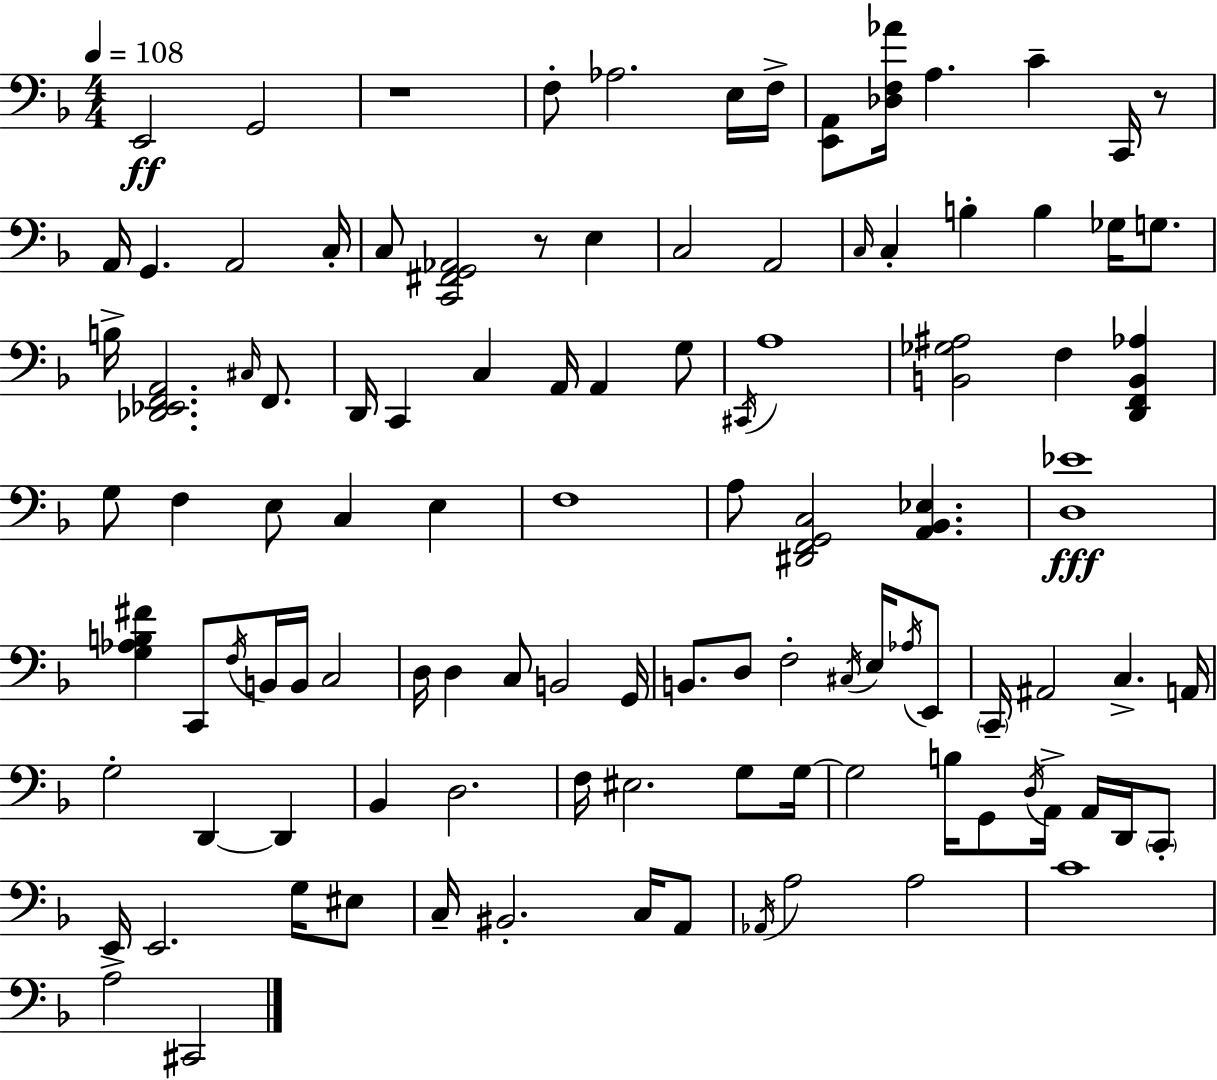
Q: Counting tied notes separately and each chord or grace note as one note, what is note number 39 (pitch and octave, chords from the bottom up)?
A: [B2,Gb3,A#3]